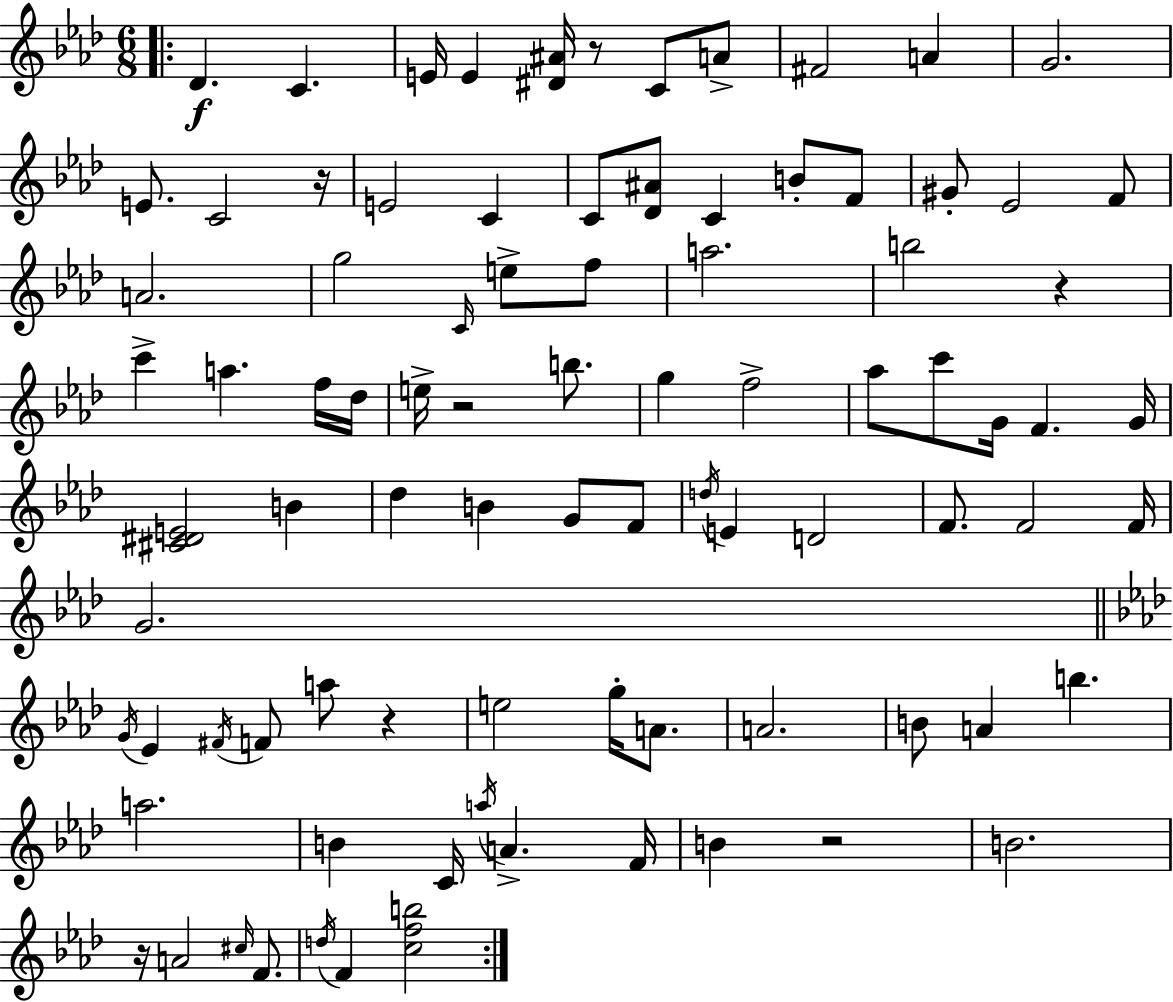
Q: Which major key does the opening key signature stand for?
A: Ab major